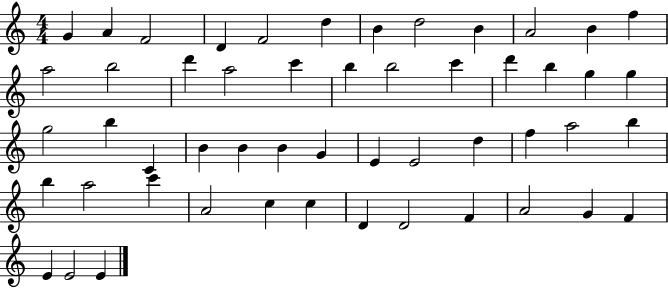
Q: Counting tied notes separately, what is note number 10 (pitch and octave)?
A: A4